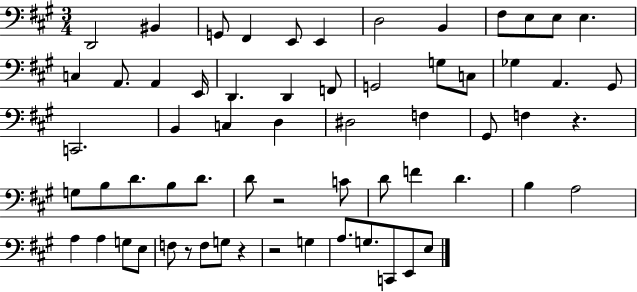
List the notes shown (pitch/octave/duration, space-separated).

D2/h B#2/q G2/e F#2/q E2/e E2/q D3/h B2/q F#3/e E3/e E3/e E3/q. C3/q A2/e. A2/q E2/s D2/q. D2/q F2/e G2/h G3/e C3/e Gb3/q A2/q. G#2/e C2/h. B2/q C3/q D3/q D#3/h F3/q G#2/e F3/q R/q. G3/e B3/e D4/e. B3/e D4/e. D4/e R/h C4/e D4/e F4/q D4/q. B3/q A3/h A3/q A3/q G3/e E3/e F3/e R/e F3/e G3/e R/q R/h G3/q A3/e. G3/e. C2/e E2/e E3/e